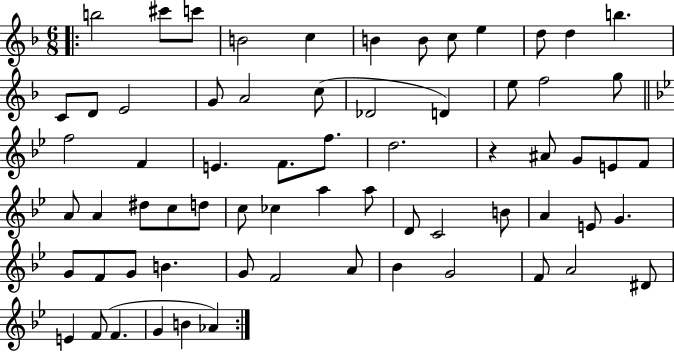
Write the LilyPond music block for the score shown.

{
  \clef treble
  \numericTimeSignature
  \time 6/8
  \key f \major
  \repeat volta 2 { \bar ".|:" b''2 cis'''8 c'''8 | b'2 c''4 | b'4 b'8 c''8 e''4 | d''8 d''4 b''4. | \break c'8 d'8 e'2 | g'8 a'2 c''8( | des'2 d'4) | e''8 f''2 g''8 | \break \bar "||" \break \key bes \major f''2 f'4 | e'4. f'8. f''8. | d''2. | r4 ais'8 g'8 e'8 f'8 | \break a'8 a'4 dis''8 c''8 d''8 | c''8 ces''4 a''4 a''8 | d'8 c'2 b'8 | a'4 e'8 g'4. | \break g'8 f'8 g'8 b'4. | g'8 f'2 a'8 | bes'4 g'2 | f'8 a'2 dis'8 | \break e'4 f'8( f'4. | g'4 b'4 aes'4) | }
}